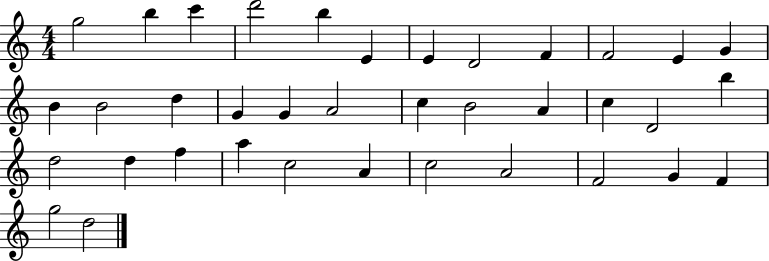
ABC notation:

X:1
T:
M:4/4
L:1/8
K:C
g4 b2 c'2 | d'4 b2 E2 | E2 D4 F2 | F4 E2 G2 |
B2 B4 d2 | G2 G2 A4 | c2 B4 A2 | c2 D4 b2 |
d4 d2 f2 | a2 c4 A2 | c4 A4 | F4 G2 F2 |
g4 d4 |]